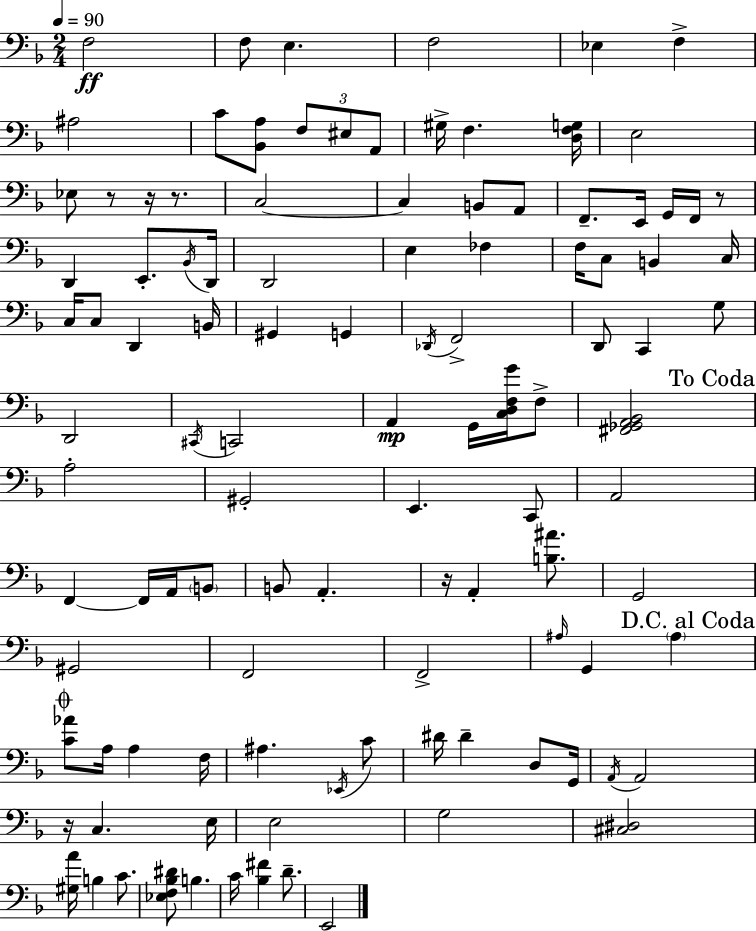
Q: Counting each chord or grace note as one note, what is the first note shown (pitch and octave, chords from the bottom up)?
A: F3